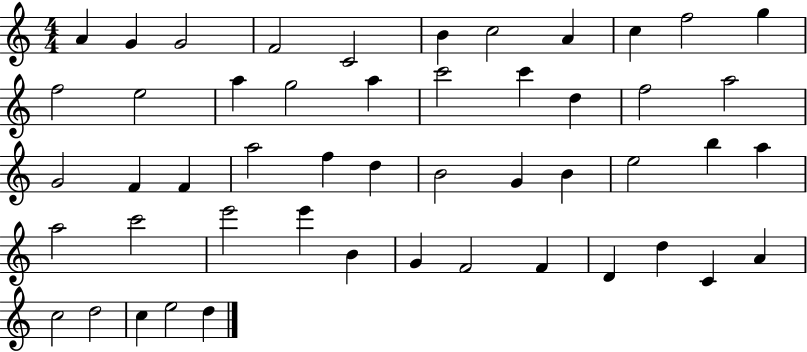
{
  \clef treble
  \numericTimeSignature
  \time 4/4
  \key c \major
  a'4 g'4 g'2 | f'2 c'2 | b'4 c''2 a'4 | c''4 f''2 g''4 | \break f''2 e''2 | a''4 g''2 a''4 | c'''2 c'''4 d''4 | f''2 a''2 | \break g'2 f'4 f'4 | a''2 f''4 d''4 | b'2 g'4 b'4 | e''2 b''4 a''4 | \break a''2 c'''2 | e'''2 e'''4 b'4 | g'4 f'2 f'4 | d'4 d''4 c'4 a'4 | \break c''2 d''2 | c''4 e''2 d''4 | \bar "|."
}